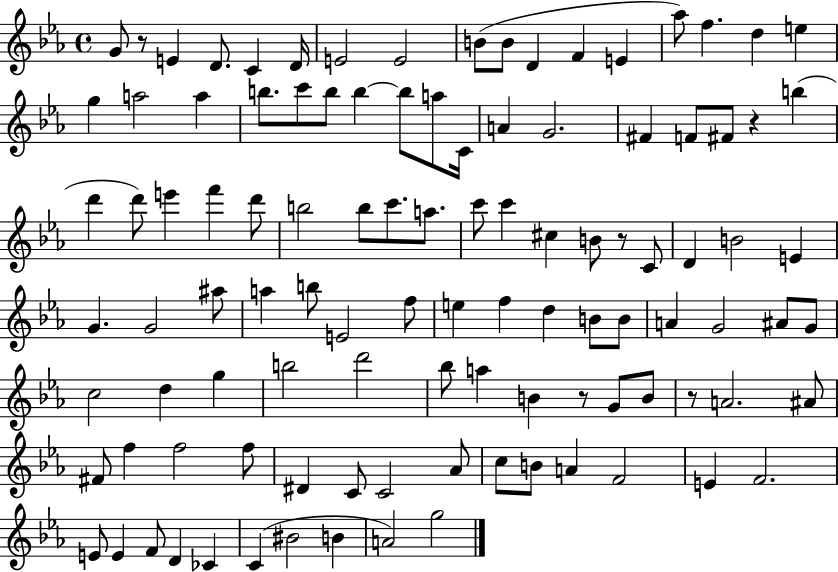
X:1
T:
M:C
L:1/8
K:Eb
G z =E2 D3/2 C2 D/2 | =E4 =E4 | (=B =B D2 F2 =E2 | a) f3 d2 =e2 |
g2 =a4 =a2 | =b3/2 c' =b =b2- =b =a C/2 | =A2 G6 | ^F2 =F ^F z2 (=b2 |
d'2 d') =e'2 f'2 d' | =b4 =b c'3/2 =a3/2 | c' c'2 ^c2 =B z =C | D2 =B4 =E2 |
G3 G4 ^a | =a2 =b =E4 f | =e2 f2 d2 =B =B | =A2 G4 ^A G |
c4 d2 g2 | =b4 d'4 | b =a2 =B2 z G =B | z =A6 ^A |
^F =f2 =f4 =f | ^D2 C C4 A | c =B =A2 F4 | =E2 F6 |
=E =E2 F D2 _C2 | (C2 ^B4 =B2 | =A4) g4 |]